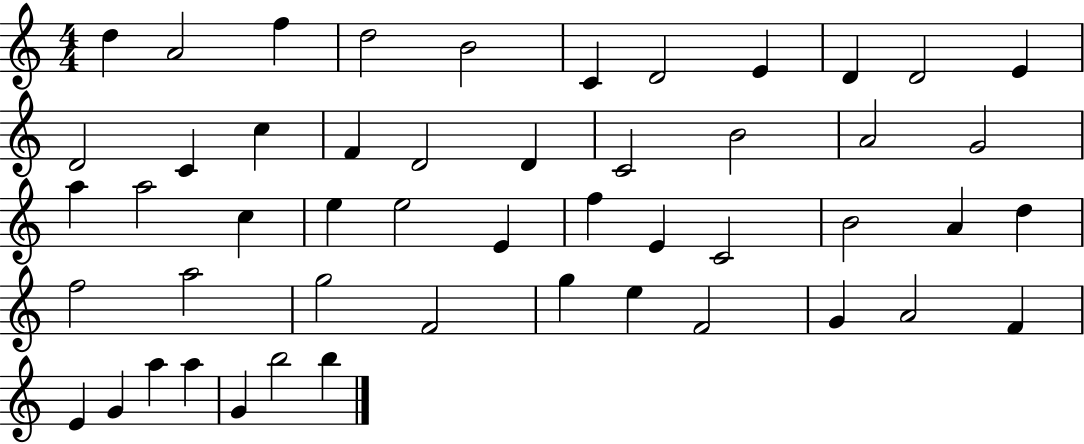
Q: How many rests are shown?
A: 0